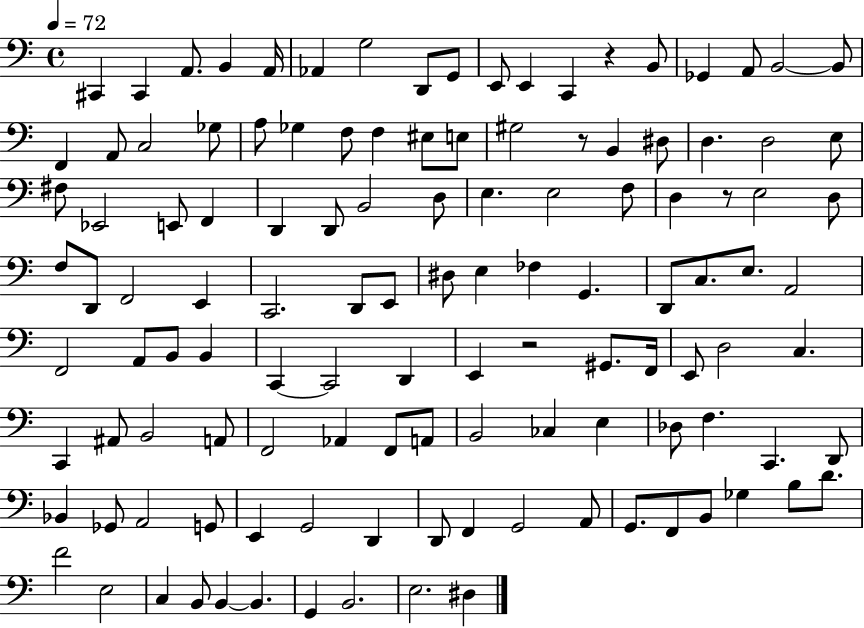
{
  \clef bass
  \time 4/4
  \defaultTimeSignature
  \key c \major
  \tempo 4 = 72
  cis,4 cis,4 a,8. b,4 a,16 | aes,4 g2 d,8 g,8 | e,8 e,4 c,4 r4 b,8 | ges,4 a,8 b,2~ b,8 | \break f,4 a,8 c2 ges8 | a8 ges4 f8 f4 eis8 e8 | gis2 r8 b,4 dis8 | d4. d2 e8 | \break fis8 ees,2 e,8 f,4 | d,4 d,8 b,2 d8 | e4. e2 f8 | d4 r8 e2 d8 | \break f8 d,8 f,2 e,4 | c,2. d,8 e,8 | dis8 e4 fes4 g,4. | d,8 c8. e8. a,2 | \break f,2 a,8 b,8 b,4 | c,4~ c,2 d,4 | e,4 r2 gis,8. f,16 | e,8 d2 c4. | \break c,4 ais,8 b,2 a,8 | f,2 aes,4 f,8 a,8 | b,2 ces4 e4 | des8 f4. c,4. d,8 | \break bes,4 ges,8 a,2 g,8 | e,4 g,2 d,4 | d,8 f,4 g,2 a,8 | g,8. f,8 b,8 ges4 b8 d'8. | \break f'2 e2 | c4 b,8 b,4~ b,4. | g,4 b,2. | e2. dis4 | \break \bar "|."
}